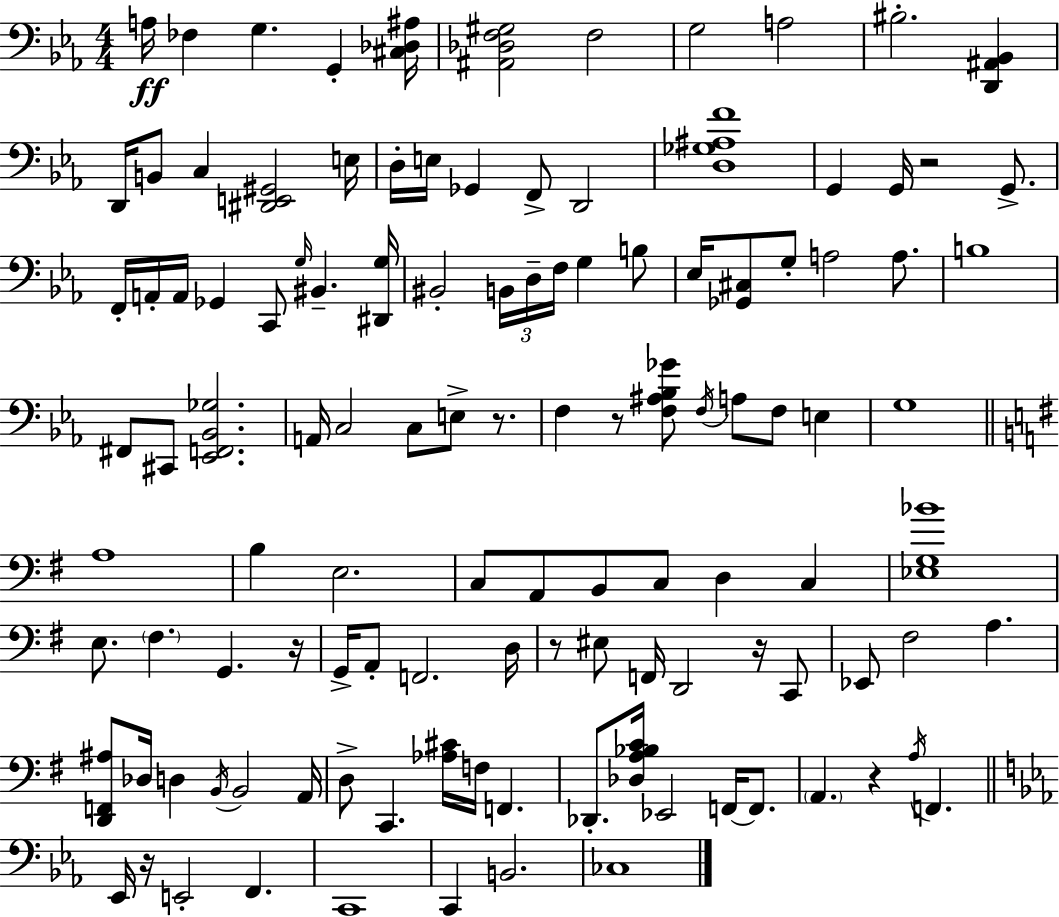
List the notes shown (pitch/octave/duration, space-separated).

A3/s Fb3/q G3/q. G2/q [C#3,Db3,A#3]/s [A#2,Db3,F3,G#3]/h F3/h G3/h A3/h B#3/h. [D2,A#2,Bb2]/q D2/s B2/e C3/q [D#2,E2,G#2]/h E3/s D3/s E3/s Gb2/q F2/e D2/h [D3,Gb3,A#3,F4]/w G2/q G2/s R/h G2/e. F2/s A2/s A2/s Gb2/q C2/e {G3/s} B#2/q. [D#2,G3]/s B#2/h 3(B2/s D3/s F3/s) G3/q B3/e Eb3/s [Gb2,C#3]/e G3/e A3/h A3/e. B3/w F#2/e C#2/e [Eb2,F2,Bb2,Gb3]/h. A2/s C3/h C3/e E3/e R/e. F3/q R/e [F3,A#3,Bb3,Gb4]/e {F3/s} A3/e F3/e E3/q G3/w A3/w B3/q E3/h. C3/e A2/e B2/e C3/e D3/q C3/q [Eb3,G3,Bb4]/w E3/e. F#3/q. G2/q. R/s G2/s A2/e F2/h. D3/s R/e E#3/e F2/s D2/h R/s C2/e Eb2/e F#3/h A3/q. [D2,F2,A#3]/e Db3/s D3/q {B2/s} B2/h A2/s D3/e C2/q. [Ab3,C#4]/s F3/s F2/q. Db2/e. [Db3,A3,Bb3,C4]/s Eb2/h F2/s F2/e. A2/q. R/q {A3/s} F2/q. Eb2/s R/s E2/h F2/q. C2/w C2/q B2/h. Cb3/w